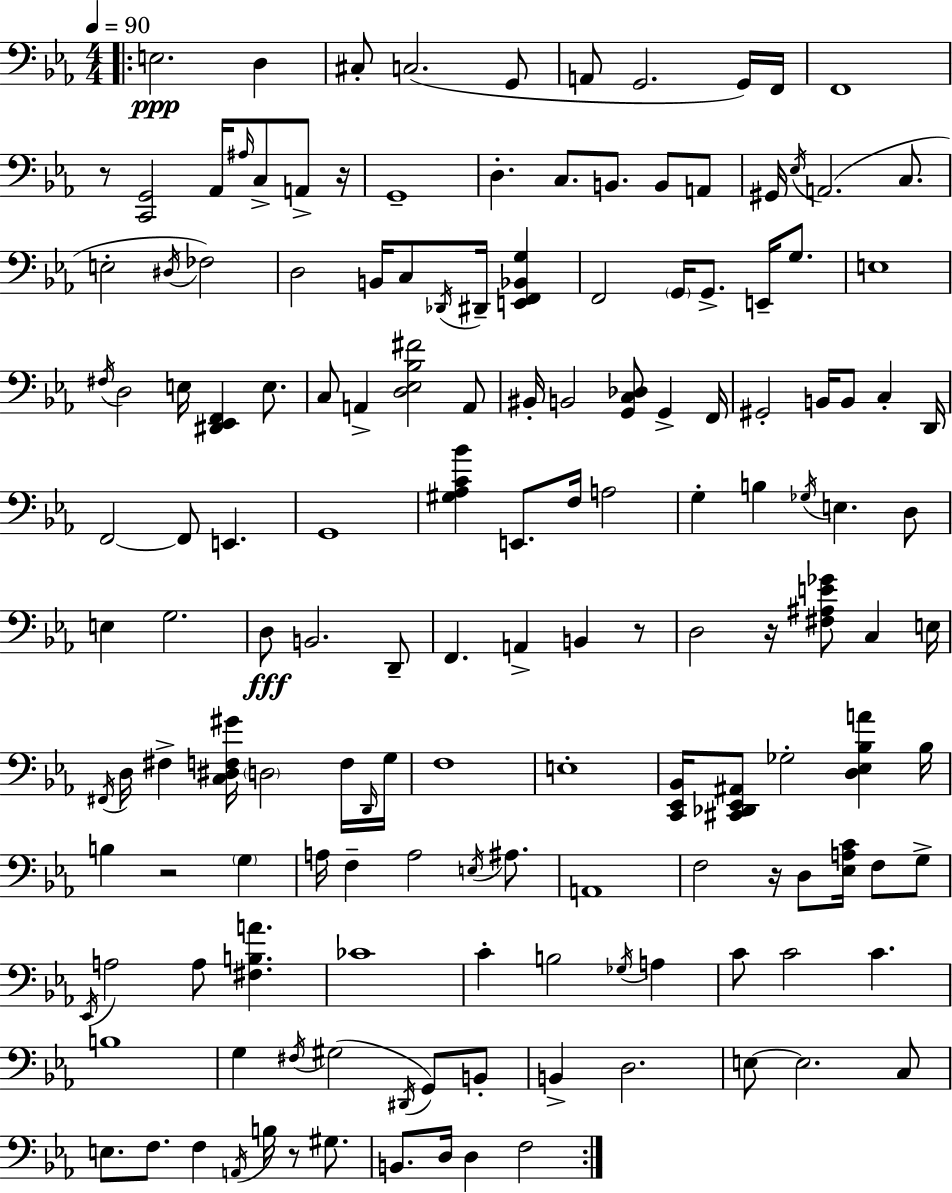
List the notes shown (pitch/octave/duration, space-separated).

E3/h. D3/q C#3/e C3/h. G2/e A2/e G2/h. G2/s F2/s F2/w R/e [C2,G2]/h Ab2/s {A#3/s} C3/e A2/e R/s G2/w D3/q. C3/e. B2/e. B2/e A2/e G#2/s {Eb3/s} A2/h. C3/e. E3/h {D#3/s} Fb3/h D3/h B2/s C3/e {Db2/s} D#2/s [E2,F2,Bb2,G3]/q F2/h G2/s G2/e. E2/s G3/e. E3/w {F#3/s} D3/h E3/s [D#2,Eb2,F2]/q E3/e. C3/e A2/q [D3,Eb3,Bb3,F#4]/h A2/e B#2/s B2/h [G2,C3,Db3]/e G2/q F2/s G#2/h B2/s B2/e C3/q D2/s F2/h F2/e E2/q. G2/w [G#3,Ab3,C4,Bb4]/q E2/e. F3/s A3/h G3/q B3/q {Gb3/s} E3/q. D3/e E3/q G3/h. D3/e B2/h. D2/e F2/q. A2/q B2/q R/e D3/h R/s [F#3,A#3,E4,Gb4]/e C3/q E3/s {F#2/s} D3/s F#3/q [C3,D#3,F3,G#4]/s D3/h F3/s {D2/s} G3/s F3/w E3/w [C2,Eb2,Bb2]/s [C#2,Db2,Eb2,A#2]/e Gb3/h [D3,Eb3,Bb3,A4]/q Bb3/s B3/q R/h G3/q A3/s F3/q A3/h {E3/s} A#3/e. A2/w F3/h R/s D3/e [Eb3,A3,C4]/s F3/e G3/e {Eb2/s} A3/h A3/e [F#3,B3,A4]/q. Cb4/w C4/q B3/h {Gb3/s} A3/q C4/e C4/h C4/q. B3/w G3/q {F#3/s} G#3/h {D#2/s} G2/e B2/e B2/q D3/h. E3/e E3/h. C3/e E3/e. F3/e. F3/q {A2/s} B3/s R/e G#3/e. B2/e. D3/s D3/q F3/h